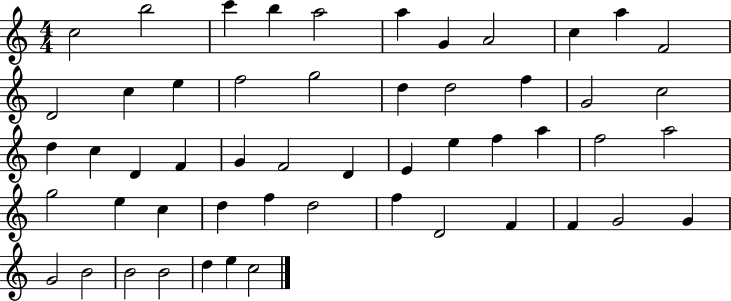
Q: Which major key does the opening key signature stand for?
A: C major